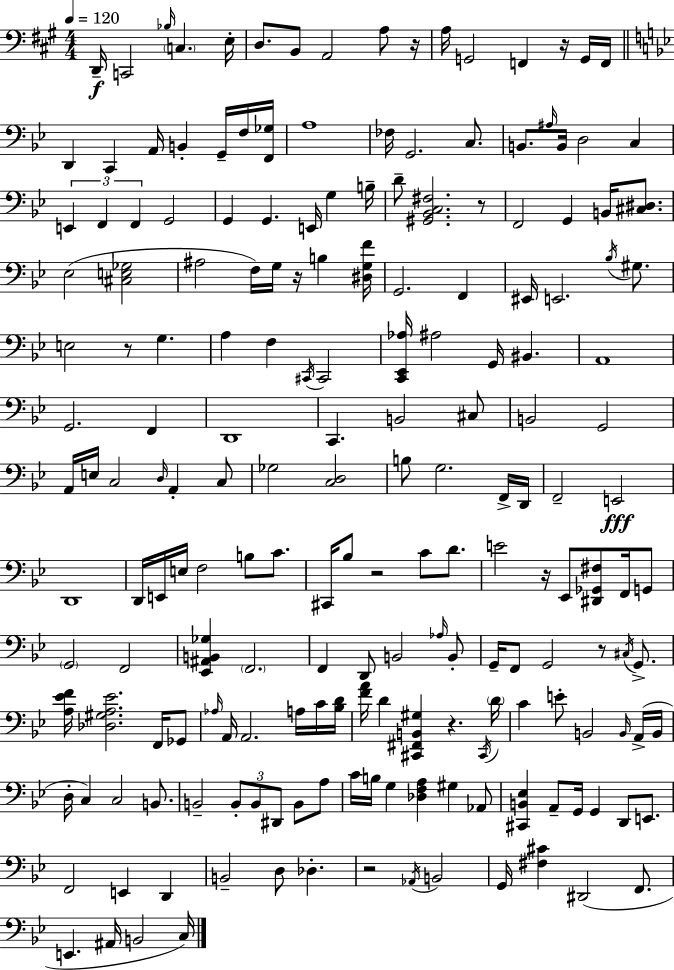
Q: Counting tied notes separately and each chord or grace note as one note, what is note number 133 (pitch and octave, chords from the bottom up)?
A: D4